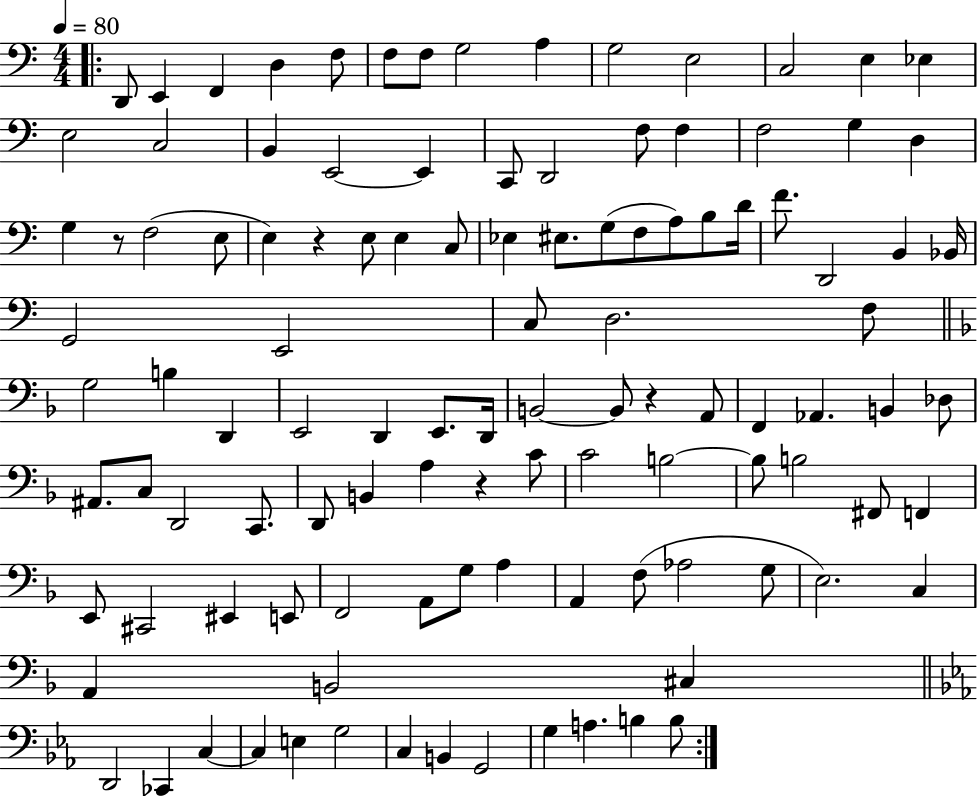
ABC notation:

X:1
T:
M:4/4
L:1/8
Q:1/4=80
K:C clef=bass
|: D,, E,,2 F,,2 D,2 F, | F, F, G,4 A,2 | G,4 E,4 | C,4 E,2 _E,2 |
E,4 C,4 | B,,2 E,,4- E,,2 | C,, D,,4 F, F,2 | F,4 G,2 D,2 |
G,2 z (F,4 E, | E,2) z2 E, E,2 C, | _E,2 ^E,3/2 (G, F, A,) B, D/2 | F3/2 D,,4 B,,2 _B,,/2 |
G,,4 E,,4 | C, D,6 F, ||
K:F clef=bass
G,4 =B,2 D,,2 | E,,4 D,,2 E,,3/2 D,,/2 | =B,,4- =B,, z2 A,, | F,,2 _A,,3 =B,,2 _D, |
^A,,3/2 C, D,,4 C,,3/2 | D,, =B,,2 A,2 z2 C | C4 =B,4- | =B, =B,4 ^F,, =F,,2 |
E,, ^C,,4 ^E,,2 =E,, | F,,4 A,, G, A,2 | A,,2 (F, _A,4 G, | E,6) C,2 |
A,,2 =B,,4 ^C,2 ||
K:Eb clef=bass
D,,4 _C,,2 =C,2- | C,2 =E,2 G,4 | C,2 =B,,2 G,,4 | G,2 =A,3 =B,2 =B, :|